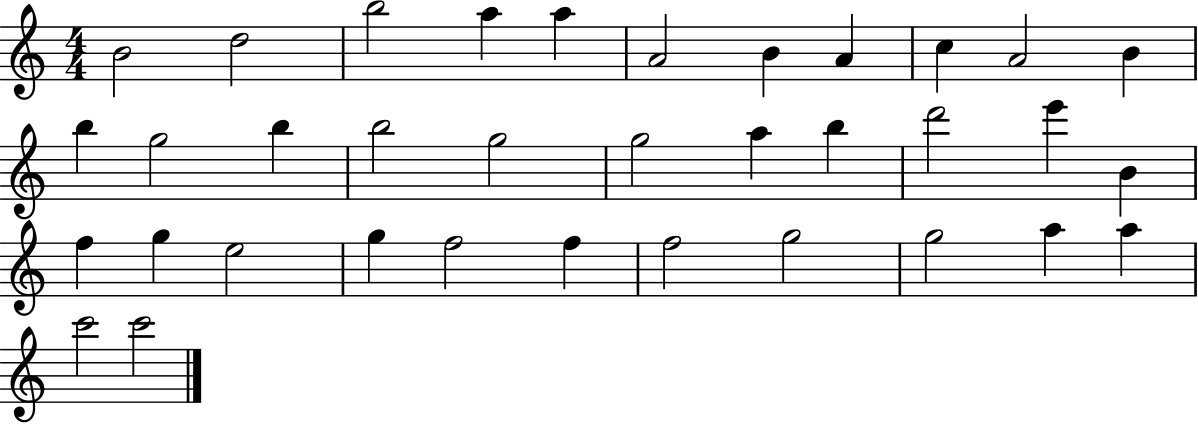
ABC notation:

X:1
T:
M:4/4
L:1/8
K:C
B4 d4 | b4 a2 a2 | A4 B2 A2 | c2 A4 B2 |
b2 g4 b2 | b4 g4 | g4 a2 b2 | d'4 e'2 B2 |
f2 g2 e4 | g2 f4 f2 | f4 g4 | g4 a2 a2 |
c'4 c'4 |]